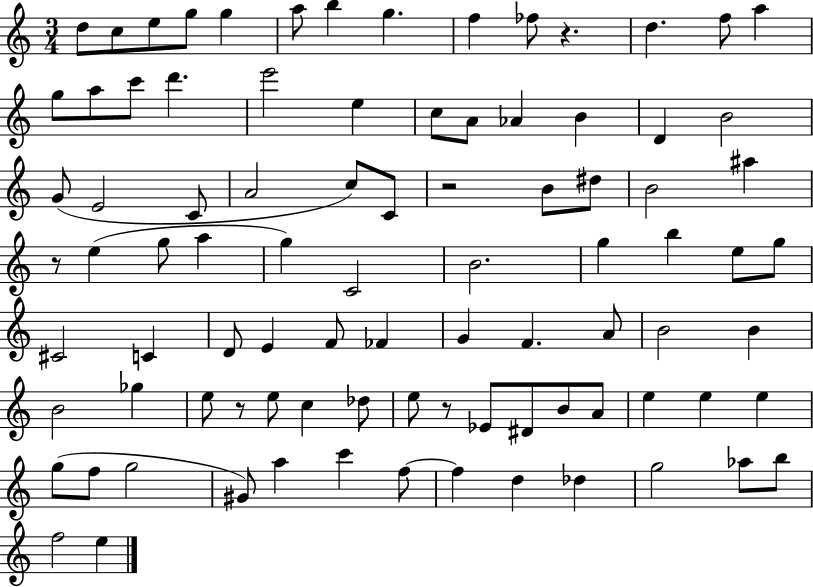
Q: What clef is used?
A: treble